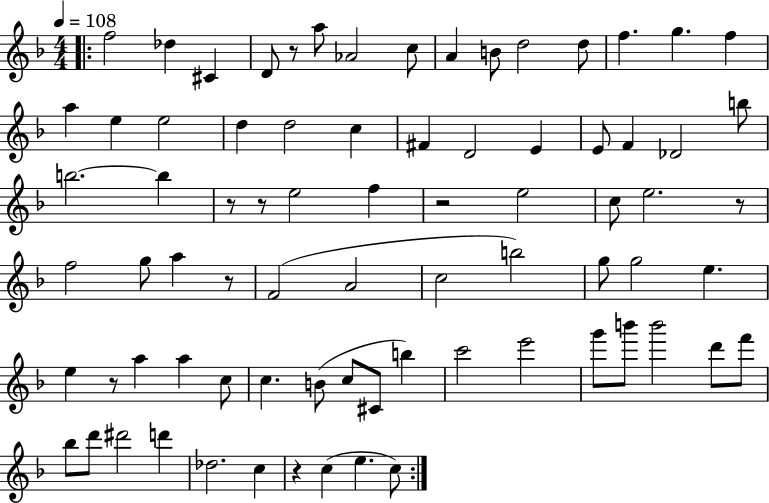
X:1
T:
M:4/4
L:1/8
Q:1/4=108
K:F
|: f4 _d2 ^C2 | D z a _A4 c | A2 =B d4 d | f3 g3 f2 |
a2 e2 e4 | d2 d4 c2 | ^F2 D4 E2 | E F2 _D4 =b |
=b6- =b2 | z z e4 f2 | z4 e4 | c e6 z |
f4 g a2 z | (F4 A4 | c4 =b4) | g g4 e3 |
e2 z a2 a2 c | c3 (=B c ^C =b2) | c'4 e'4 | g' =b' =b'4 d' f' |
b d' ^d'4 =d'2 | _d6 c2 | z2 (c2 e3 c) :|